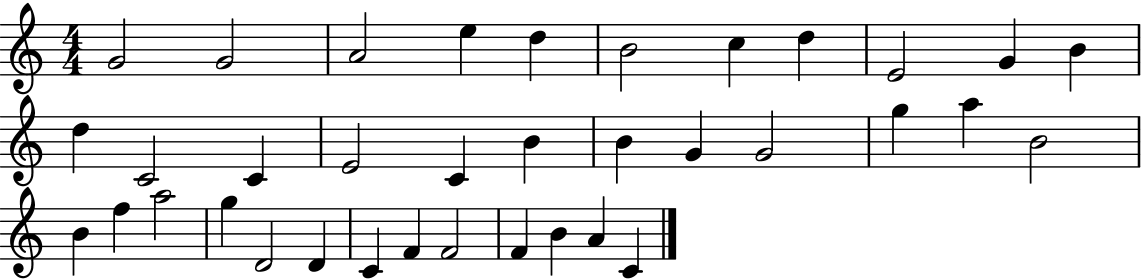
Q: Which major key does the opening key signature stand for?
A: C major